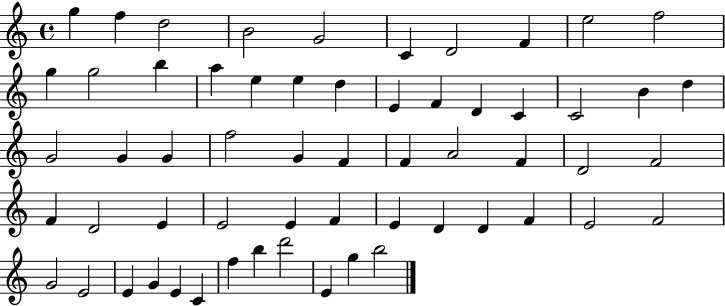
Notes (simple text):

G5/q F5/q D5/h B4/h G4/h C4/q D4/h F4/q E5/h F5/h G5/q G5/h B5/q A5/q E5/q E5/q D5/q E4/q F4/q D4/q C4/q C4/h B4/q D5/q G4/h G4/q G4/q F5/h G4/q F4/q F4/q A4/h F4/q D4/h F4/h F4/q D4/h E4/q E4/h E4/q F4/q E4/q D4/q D4/q F4/q E4/h F4/h G4/h E4/h E4/q G4/q E4/q C4/q F5/q B5/q D6/h E4/q G5/q B5/h